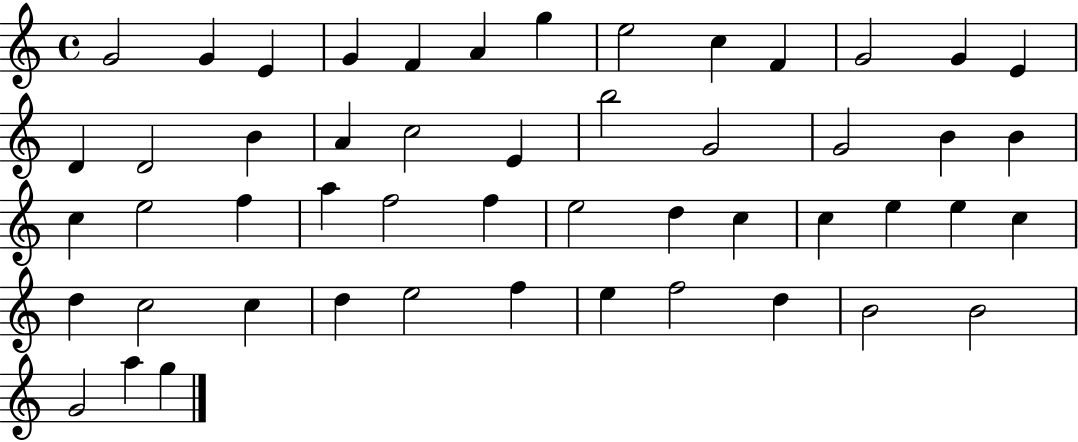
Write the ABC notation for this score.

X:1
T:
M:C
L:1/8
K:C
G4 G2 E2 | G2 F2 A2 g2 | e4 c2 F2 | G4 G2 E2 |
D2 D4 B2 | A2 c4 E2 | b4 G4 | G4 B2 B2 |
c2 e4 f2 | a2 f4 f2 | e4 d2 c2 | c2 e2 e2 c2 |
d2 c4 c2 | d2 e4 f2 | e2 f4 d2 | B4 B4 |
G4 a2 g2 |]